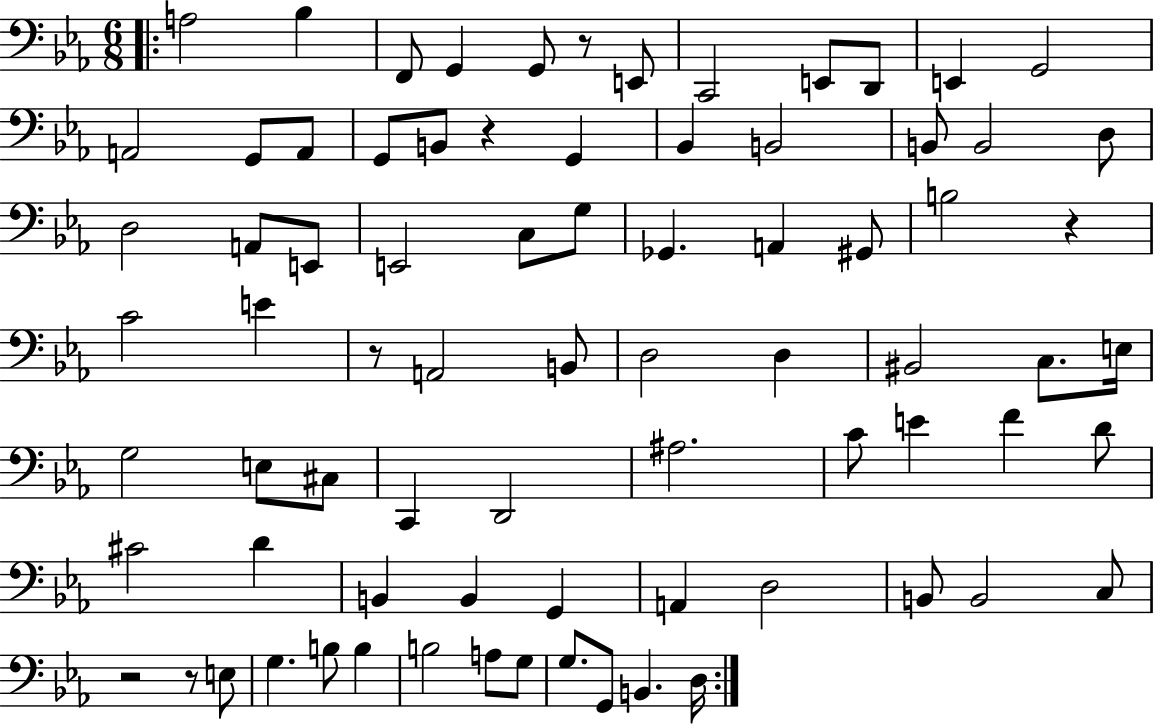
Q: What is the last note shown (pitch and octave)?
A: D3